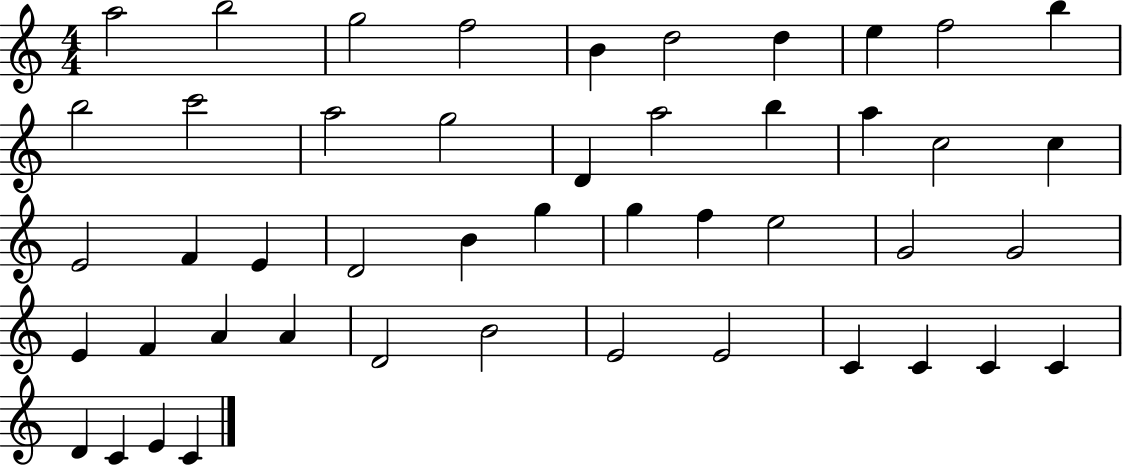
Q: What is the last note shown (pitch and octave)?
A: C4